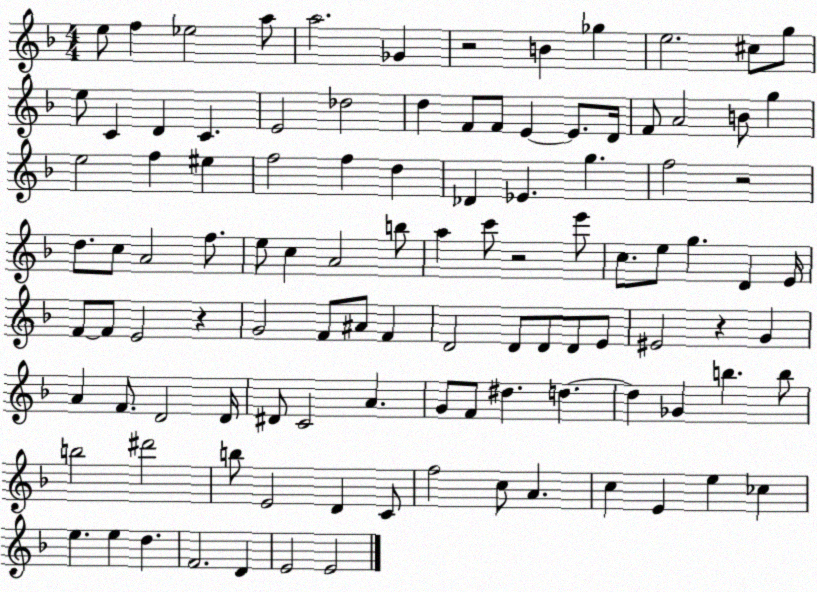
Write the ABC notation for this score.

X:1
T:
M:4/4
L:1/8
K:F
e f2 _e4 a | a6 _G2 | z4 =B2 _g2 | e6 ^c g |
e C2 D2 C3 | E4 _d4 | d2 F F E2- E3/2 D/2 | F A4 =B g2 |
e4 f2 ^e2 | f4 f2 d2 | _D2 _E3 g3 | f4 z4 |
d3/2 c A4 f3/2 | e c2 A4 =b | a2 c' z4 e' | c3/2 e g3 D2 E/2 |
F- F E4 z2 | G4 F ^A F2 | D4 D D D E | ^E4 z2 G2 |
A2 F3/2 D4 D/2 | ^D C4 A3 | G F ^d3 =d3- | d2 _G2 =b3 =b |
=b4 ^d'4 | =b E4 D2 C | f4 c A3 | c2 E2 e2 _c2 |
e3 e2 d3 | F6 D2 | E4 E4 |]